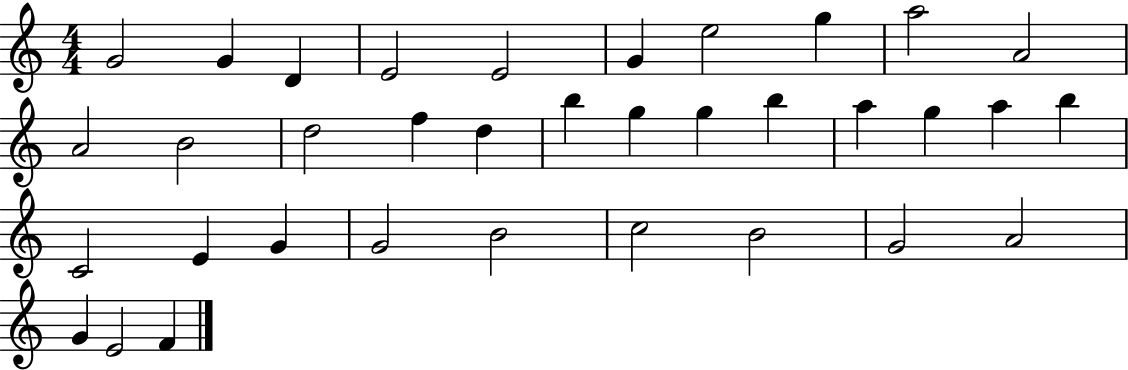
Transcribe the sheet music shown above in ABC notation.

X:1
T:
M:4/4
L:1/8
K:C
G4 G2 D2 | E4 E4 | G2 e4 g2 | a4 A4 |
A4 B4 | d4 f2 d2 | b2 g2 g2 b2 | a2 g2 a2 b2 |
C4 E2 G2 | G4 B4 | c4 B4 | G4 A4 |
G2 E4 F2 |]